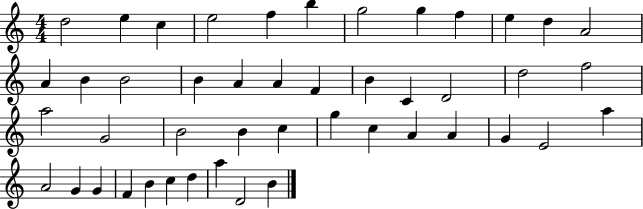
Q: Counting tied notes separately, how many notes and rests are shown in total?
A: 46